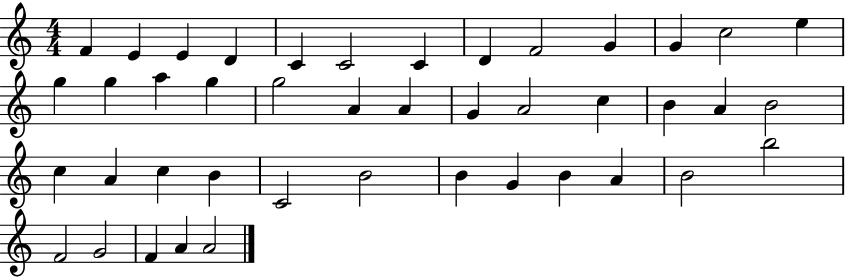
X:1
T:
M:4/4
L:1/8
K:C
F2 E2 E2 D2 | C2 C4 C2 | D2 F4 G2 | G2 c4 e2 |
g2 g2 a2 g2 | g4 A2 A2 | G2 A4 c2 | B2 A2 B4 |
c2 A2 c2 B2 | C4 B4 | B2 G2 B2 A2 | B4 b4 |
F4 G4 | F2 A2 A4 |]